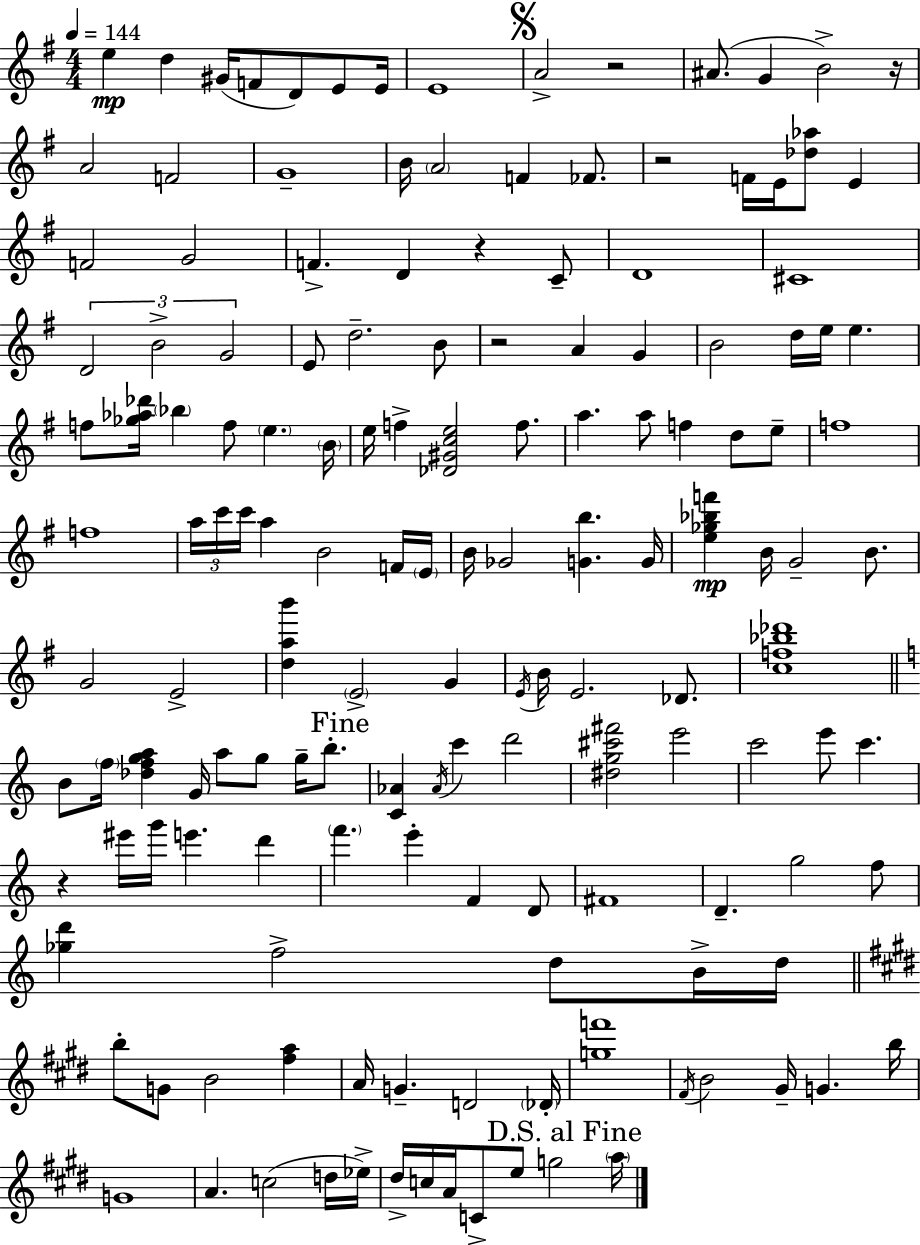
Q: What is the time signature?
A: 4/4